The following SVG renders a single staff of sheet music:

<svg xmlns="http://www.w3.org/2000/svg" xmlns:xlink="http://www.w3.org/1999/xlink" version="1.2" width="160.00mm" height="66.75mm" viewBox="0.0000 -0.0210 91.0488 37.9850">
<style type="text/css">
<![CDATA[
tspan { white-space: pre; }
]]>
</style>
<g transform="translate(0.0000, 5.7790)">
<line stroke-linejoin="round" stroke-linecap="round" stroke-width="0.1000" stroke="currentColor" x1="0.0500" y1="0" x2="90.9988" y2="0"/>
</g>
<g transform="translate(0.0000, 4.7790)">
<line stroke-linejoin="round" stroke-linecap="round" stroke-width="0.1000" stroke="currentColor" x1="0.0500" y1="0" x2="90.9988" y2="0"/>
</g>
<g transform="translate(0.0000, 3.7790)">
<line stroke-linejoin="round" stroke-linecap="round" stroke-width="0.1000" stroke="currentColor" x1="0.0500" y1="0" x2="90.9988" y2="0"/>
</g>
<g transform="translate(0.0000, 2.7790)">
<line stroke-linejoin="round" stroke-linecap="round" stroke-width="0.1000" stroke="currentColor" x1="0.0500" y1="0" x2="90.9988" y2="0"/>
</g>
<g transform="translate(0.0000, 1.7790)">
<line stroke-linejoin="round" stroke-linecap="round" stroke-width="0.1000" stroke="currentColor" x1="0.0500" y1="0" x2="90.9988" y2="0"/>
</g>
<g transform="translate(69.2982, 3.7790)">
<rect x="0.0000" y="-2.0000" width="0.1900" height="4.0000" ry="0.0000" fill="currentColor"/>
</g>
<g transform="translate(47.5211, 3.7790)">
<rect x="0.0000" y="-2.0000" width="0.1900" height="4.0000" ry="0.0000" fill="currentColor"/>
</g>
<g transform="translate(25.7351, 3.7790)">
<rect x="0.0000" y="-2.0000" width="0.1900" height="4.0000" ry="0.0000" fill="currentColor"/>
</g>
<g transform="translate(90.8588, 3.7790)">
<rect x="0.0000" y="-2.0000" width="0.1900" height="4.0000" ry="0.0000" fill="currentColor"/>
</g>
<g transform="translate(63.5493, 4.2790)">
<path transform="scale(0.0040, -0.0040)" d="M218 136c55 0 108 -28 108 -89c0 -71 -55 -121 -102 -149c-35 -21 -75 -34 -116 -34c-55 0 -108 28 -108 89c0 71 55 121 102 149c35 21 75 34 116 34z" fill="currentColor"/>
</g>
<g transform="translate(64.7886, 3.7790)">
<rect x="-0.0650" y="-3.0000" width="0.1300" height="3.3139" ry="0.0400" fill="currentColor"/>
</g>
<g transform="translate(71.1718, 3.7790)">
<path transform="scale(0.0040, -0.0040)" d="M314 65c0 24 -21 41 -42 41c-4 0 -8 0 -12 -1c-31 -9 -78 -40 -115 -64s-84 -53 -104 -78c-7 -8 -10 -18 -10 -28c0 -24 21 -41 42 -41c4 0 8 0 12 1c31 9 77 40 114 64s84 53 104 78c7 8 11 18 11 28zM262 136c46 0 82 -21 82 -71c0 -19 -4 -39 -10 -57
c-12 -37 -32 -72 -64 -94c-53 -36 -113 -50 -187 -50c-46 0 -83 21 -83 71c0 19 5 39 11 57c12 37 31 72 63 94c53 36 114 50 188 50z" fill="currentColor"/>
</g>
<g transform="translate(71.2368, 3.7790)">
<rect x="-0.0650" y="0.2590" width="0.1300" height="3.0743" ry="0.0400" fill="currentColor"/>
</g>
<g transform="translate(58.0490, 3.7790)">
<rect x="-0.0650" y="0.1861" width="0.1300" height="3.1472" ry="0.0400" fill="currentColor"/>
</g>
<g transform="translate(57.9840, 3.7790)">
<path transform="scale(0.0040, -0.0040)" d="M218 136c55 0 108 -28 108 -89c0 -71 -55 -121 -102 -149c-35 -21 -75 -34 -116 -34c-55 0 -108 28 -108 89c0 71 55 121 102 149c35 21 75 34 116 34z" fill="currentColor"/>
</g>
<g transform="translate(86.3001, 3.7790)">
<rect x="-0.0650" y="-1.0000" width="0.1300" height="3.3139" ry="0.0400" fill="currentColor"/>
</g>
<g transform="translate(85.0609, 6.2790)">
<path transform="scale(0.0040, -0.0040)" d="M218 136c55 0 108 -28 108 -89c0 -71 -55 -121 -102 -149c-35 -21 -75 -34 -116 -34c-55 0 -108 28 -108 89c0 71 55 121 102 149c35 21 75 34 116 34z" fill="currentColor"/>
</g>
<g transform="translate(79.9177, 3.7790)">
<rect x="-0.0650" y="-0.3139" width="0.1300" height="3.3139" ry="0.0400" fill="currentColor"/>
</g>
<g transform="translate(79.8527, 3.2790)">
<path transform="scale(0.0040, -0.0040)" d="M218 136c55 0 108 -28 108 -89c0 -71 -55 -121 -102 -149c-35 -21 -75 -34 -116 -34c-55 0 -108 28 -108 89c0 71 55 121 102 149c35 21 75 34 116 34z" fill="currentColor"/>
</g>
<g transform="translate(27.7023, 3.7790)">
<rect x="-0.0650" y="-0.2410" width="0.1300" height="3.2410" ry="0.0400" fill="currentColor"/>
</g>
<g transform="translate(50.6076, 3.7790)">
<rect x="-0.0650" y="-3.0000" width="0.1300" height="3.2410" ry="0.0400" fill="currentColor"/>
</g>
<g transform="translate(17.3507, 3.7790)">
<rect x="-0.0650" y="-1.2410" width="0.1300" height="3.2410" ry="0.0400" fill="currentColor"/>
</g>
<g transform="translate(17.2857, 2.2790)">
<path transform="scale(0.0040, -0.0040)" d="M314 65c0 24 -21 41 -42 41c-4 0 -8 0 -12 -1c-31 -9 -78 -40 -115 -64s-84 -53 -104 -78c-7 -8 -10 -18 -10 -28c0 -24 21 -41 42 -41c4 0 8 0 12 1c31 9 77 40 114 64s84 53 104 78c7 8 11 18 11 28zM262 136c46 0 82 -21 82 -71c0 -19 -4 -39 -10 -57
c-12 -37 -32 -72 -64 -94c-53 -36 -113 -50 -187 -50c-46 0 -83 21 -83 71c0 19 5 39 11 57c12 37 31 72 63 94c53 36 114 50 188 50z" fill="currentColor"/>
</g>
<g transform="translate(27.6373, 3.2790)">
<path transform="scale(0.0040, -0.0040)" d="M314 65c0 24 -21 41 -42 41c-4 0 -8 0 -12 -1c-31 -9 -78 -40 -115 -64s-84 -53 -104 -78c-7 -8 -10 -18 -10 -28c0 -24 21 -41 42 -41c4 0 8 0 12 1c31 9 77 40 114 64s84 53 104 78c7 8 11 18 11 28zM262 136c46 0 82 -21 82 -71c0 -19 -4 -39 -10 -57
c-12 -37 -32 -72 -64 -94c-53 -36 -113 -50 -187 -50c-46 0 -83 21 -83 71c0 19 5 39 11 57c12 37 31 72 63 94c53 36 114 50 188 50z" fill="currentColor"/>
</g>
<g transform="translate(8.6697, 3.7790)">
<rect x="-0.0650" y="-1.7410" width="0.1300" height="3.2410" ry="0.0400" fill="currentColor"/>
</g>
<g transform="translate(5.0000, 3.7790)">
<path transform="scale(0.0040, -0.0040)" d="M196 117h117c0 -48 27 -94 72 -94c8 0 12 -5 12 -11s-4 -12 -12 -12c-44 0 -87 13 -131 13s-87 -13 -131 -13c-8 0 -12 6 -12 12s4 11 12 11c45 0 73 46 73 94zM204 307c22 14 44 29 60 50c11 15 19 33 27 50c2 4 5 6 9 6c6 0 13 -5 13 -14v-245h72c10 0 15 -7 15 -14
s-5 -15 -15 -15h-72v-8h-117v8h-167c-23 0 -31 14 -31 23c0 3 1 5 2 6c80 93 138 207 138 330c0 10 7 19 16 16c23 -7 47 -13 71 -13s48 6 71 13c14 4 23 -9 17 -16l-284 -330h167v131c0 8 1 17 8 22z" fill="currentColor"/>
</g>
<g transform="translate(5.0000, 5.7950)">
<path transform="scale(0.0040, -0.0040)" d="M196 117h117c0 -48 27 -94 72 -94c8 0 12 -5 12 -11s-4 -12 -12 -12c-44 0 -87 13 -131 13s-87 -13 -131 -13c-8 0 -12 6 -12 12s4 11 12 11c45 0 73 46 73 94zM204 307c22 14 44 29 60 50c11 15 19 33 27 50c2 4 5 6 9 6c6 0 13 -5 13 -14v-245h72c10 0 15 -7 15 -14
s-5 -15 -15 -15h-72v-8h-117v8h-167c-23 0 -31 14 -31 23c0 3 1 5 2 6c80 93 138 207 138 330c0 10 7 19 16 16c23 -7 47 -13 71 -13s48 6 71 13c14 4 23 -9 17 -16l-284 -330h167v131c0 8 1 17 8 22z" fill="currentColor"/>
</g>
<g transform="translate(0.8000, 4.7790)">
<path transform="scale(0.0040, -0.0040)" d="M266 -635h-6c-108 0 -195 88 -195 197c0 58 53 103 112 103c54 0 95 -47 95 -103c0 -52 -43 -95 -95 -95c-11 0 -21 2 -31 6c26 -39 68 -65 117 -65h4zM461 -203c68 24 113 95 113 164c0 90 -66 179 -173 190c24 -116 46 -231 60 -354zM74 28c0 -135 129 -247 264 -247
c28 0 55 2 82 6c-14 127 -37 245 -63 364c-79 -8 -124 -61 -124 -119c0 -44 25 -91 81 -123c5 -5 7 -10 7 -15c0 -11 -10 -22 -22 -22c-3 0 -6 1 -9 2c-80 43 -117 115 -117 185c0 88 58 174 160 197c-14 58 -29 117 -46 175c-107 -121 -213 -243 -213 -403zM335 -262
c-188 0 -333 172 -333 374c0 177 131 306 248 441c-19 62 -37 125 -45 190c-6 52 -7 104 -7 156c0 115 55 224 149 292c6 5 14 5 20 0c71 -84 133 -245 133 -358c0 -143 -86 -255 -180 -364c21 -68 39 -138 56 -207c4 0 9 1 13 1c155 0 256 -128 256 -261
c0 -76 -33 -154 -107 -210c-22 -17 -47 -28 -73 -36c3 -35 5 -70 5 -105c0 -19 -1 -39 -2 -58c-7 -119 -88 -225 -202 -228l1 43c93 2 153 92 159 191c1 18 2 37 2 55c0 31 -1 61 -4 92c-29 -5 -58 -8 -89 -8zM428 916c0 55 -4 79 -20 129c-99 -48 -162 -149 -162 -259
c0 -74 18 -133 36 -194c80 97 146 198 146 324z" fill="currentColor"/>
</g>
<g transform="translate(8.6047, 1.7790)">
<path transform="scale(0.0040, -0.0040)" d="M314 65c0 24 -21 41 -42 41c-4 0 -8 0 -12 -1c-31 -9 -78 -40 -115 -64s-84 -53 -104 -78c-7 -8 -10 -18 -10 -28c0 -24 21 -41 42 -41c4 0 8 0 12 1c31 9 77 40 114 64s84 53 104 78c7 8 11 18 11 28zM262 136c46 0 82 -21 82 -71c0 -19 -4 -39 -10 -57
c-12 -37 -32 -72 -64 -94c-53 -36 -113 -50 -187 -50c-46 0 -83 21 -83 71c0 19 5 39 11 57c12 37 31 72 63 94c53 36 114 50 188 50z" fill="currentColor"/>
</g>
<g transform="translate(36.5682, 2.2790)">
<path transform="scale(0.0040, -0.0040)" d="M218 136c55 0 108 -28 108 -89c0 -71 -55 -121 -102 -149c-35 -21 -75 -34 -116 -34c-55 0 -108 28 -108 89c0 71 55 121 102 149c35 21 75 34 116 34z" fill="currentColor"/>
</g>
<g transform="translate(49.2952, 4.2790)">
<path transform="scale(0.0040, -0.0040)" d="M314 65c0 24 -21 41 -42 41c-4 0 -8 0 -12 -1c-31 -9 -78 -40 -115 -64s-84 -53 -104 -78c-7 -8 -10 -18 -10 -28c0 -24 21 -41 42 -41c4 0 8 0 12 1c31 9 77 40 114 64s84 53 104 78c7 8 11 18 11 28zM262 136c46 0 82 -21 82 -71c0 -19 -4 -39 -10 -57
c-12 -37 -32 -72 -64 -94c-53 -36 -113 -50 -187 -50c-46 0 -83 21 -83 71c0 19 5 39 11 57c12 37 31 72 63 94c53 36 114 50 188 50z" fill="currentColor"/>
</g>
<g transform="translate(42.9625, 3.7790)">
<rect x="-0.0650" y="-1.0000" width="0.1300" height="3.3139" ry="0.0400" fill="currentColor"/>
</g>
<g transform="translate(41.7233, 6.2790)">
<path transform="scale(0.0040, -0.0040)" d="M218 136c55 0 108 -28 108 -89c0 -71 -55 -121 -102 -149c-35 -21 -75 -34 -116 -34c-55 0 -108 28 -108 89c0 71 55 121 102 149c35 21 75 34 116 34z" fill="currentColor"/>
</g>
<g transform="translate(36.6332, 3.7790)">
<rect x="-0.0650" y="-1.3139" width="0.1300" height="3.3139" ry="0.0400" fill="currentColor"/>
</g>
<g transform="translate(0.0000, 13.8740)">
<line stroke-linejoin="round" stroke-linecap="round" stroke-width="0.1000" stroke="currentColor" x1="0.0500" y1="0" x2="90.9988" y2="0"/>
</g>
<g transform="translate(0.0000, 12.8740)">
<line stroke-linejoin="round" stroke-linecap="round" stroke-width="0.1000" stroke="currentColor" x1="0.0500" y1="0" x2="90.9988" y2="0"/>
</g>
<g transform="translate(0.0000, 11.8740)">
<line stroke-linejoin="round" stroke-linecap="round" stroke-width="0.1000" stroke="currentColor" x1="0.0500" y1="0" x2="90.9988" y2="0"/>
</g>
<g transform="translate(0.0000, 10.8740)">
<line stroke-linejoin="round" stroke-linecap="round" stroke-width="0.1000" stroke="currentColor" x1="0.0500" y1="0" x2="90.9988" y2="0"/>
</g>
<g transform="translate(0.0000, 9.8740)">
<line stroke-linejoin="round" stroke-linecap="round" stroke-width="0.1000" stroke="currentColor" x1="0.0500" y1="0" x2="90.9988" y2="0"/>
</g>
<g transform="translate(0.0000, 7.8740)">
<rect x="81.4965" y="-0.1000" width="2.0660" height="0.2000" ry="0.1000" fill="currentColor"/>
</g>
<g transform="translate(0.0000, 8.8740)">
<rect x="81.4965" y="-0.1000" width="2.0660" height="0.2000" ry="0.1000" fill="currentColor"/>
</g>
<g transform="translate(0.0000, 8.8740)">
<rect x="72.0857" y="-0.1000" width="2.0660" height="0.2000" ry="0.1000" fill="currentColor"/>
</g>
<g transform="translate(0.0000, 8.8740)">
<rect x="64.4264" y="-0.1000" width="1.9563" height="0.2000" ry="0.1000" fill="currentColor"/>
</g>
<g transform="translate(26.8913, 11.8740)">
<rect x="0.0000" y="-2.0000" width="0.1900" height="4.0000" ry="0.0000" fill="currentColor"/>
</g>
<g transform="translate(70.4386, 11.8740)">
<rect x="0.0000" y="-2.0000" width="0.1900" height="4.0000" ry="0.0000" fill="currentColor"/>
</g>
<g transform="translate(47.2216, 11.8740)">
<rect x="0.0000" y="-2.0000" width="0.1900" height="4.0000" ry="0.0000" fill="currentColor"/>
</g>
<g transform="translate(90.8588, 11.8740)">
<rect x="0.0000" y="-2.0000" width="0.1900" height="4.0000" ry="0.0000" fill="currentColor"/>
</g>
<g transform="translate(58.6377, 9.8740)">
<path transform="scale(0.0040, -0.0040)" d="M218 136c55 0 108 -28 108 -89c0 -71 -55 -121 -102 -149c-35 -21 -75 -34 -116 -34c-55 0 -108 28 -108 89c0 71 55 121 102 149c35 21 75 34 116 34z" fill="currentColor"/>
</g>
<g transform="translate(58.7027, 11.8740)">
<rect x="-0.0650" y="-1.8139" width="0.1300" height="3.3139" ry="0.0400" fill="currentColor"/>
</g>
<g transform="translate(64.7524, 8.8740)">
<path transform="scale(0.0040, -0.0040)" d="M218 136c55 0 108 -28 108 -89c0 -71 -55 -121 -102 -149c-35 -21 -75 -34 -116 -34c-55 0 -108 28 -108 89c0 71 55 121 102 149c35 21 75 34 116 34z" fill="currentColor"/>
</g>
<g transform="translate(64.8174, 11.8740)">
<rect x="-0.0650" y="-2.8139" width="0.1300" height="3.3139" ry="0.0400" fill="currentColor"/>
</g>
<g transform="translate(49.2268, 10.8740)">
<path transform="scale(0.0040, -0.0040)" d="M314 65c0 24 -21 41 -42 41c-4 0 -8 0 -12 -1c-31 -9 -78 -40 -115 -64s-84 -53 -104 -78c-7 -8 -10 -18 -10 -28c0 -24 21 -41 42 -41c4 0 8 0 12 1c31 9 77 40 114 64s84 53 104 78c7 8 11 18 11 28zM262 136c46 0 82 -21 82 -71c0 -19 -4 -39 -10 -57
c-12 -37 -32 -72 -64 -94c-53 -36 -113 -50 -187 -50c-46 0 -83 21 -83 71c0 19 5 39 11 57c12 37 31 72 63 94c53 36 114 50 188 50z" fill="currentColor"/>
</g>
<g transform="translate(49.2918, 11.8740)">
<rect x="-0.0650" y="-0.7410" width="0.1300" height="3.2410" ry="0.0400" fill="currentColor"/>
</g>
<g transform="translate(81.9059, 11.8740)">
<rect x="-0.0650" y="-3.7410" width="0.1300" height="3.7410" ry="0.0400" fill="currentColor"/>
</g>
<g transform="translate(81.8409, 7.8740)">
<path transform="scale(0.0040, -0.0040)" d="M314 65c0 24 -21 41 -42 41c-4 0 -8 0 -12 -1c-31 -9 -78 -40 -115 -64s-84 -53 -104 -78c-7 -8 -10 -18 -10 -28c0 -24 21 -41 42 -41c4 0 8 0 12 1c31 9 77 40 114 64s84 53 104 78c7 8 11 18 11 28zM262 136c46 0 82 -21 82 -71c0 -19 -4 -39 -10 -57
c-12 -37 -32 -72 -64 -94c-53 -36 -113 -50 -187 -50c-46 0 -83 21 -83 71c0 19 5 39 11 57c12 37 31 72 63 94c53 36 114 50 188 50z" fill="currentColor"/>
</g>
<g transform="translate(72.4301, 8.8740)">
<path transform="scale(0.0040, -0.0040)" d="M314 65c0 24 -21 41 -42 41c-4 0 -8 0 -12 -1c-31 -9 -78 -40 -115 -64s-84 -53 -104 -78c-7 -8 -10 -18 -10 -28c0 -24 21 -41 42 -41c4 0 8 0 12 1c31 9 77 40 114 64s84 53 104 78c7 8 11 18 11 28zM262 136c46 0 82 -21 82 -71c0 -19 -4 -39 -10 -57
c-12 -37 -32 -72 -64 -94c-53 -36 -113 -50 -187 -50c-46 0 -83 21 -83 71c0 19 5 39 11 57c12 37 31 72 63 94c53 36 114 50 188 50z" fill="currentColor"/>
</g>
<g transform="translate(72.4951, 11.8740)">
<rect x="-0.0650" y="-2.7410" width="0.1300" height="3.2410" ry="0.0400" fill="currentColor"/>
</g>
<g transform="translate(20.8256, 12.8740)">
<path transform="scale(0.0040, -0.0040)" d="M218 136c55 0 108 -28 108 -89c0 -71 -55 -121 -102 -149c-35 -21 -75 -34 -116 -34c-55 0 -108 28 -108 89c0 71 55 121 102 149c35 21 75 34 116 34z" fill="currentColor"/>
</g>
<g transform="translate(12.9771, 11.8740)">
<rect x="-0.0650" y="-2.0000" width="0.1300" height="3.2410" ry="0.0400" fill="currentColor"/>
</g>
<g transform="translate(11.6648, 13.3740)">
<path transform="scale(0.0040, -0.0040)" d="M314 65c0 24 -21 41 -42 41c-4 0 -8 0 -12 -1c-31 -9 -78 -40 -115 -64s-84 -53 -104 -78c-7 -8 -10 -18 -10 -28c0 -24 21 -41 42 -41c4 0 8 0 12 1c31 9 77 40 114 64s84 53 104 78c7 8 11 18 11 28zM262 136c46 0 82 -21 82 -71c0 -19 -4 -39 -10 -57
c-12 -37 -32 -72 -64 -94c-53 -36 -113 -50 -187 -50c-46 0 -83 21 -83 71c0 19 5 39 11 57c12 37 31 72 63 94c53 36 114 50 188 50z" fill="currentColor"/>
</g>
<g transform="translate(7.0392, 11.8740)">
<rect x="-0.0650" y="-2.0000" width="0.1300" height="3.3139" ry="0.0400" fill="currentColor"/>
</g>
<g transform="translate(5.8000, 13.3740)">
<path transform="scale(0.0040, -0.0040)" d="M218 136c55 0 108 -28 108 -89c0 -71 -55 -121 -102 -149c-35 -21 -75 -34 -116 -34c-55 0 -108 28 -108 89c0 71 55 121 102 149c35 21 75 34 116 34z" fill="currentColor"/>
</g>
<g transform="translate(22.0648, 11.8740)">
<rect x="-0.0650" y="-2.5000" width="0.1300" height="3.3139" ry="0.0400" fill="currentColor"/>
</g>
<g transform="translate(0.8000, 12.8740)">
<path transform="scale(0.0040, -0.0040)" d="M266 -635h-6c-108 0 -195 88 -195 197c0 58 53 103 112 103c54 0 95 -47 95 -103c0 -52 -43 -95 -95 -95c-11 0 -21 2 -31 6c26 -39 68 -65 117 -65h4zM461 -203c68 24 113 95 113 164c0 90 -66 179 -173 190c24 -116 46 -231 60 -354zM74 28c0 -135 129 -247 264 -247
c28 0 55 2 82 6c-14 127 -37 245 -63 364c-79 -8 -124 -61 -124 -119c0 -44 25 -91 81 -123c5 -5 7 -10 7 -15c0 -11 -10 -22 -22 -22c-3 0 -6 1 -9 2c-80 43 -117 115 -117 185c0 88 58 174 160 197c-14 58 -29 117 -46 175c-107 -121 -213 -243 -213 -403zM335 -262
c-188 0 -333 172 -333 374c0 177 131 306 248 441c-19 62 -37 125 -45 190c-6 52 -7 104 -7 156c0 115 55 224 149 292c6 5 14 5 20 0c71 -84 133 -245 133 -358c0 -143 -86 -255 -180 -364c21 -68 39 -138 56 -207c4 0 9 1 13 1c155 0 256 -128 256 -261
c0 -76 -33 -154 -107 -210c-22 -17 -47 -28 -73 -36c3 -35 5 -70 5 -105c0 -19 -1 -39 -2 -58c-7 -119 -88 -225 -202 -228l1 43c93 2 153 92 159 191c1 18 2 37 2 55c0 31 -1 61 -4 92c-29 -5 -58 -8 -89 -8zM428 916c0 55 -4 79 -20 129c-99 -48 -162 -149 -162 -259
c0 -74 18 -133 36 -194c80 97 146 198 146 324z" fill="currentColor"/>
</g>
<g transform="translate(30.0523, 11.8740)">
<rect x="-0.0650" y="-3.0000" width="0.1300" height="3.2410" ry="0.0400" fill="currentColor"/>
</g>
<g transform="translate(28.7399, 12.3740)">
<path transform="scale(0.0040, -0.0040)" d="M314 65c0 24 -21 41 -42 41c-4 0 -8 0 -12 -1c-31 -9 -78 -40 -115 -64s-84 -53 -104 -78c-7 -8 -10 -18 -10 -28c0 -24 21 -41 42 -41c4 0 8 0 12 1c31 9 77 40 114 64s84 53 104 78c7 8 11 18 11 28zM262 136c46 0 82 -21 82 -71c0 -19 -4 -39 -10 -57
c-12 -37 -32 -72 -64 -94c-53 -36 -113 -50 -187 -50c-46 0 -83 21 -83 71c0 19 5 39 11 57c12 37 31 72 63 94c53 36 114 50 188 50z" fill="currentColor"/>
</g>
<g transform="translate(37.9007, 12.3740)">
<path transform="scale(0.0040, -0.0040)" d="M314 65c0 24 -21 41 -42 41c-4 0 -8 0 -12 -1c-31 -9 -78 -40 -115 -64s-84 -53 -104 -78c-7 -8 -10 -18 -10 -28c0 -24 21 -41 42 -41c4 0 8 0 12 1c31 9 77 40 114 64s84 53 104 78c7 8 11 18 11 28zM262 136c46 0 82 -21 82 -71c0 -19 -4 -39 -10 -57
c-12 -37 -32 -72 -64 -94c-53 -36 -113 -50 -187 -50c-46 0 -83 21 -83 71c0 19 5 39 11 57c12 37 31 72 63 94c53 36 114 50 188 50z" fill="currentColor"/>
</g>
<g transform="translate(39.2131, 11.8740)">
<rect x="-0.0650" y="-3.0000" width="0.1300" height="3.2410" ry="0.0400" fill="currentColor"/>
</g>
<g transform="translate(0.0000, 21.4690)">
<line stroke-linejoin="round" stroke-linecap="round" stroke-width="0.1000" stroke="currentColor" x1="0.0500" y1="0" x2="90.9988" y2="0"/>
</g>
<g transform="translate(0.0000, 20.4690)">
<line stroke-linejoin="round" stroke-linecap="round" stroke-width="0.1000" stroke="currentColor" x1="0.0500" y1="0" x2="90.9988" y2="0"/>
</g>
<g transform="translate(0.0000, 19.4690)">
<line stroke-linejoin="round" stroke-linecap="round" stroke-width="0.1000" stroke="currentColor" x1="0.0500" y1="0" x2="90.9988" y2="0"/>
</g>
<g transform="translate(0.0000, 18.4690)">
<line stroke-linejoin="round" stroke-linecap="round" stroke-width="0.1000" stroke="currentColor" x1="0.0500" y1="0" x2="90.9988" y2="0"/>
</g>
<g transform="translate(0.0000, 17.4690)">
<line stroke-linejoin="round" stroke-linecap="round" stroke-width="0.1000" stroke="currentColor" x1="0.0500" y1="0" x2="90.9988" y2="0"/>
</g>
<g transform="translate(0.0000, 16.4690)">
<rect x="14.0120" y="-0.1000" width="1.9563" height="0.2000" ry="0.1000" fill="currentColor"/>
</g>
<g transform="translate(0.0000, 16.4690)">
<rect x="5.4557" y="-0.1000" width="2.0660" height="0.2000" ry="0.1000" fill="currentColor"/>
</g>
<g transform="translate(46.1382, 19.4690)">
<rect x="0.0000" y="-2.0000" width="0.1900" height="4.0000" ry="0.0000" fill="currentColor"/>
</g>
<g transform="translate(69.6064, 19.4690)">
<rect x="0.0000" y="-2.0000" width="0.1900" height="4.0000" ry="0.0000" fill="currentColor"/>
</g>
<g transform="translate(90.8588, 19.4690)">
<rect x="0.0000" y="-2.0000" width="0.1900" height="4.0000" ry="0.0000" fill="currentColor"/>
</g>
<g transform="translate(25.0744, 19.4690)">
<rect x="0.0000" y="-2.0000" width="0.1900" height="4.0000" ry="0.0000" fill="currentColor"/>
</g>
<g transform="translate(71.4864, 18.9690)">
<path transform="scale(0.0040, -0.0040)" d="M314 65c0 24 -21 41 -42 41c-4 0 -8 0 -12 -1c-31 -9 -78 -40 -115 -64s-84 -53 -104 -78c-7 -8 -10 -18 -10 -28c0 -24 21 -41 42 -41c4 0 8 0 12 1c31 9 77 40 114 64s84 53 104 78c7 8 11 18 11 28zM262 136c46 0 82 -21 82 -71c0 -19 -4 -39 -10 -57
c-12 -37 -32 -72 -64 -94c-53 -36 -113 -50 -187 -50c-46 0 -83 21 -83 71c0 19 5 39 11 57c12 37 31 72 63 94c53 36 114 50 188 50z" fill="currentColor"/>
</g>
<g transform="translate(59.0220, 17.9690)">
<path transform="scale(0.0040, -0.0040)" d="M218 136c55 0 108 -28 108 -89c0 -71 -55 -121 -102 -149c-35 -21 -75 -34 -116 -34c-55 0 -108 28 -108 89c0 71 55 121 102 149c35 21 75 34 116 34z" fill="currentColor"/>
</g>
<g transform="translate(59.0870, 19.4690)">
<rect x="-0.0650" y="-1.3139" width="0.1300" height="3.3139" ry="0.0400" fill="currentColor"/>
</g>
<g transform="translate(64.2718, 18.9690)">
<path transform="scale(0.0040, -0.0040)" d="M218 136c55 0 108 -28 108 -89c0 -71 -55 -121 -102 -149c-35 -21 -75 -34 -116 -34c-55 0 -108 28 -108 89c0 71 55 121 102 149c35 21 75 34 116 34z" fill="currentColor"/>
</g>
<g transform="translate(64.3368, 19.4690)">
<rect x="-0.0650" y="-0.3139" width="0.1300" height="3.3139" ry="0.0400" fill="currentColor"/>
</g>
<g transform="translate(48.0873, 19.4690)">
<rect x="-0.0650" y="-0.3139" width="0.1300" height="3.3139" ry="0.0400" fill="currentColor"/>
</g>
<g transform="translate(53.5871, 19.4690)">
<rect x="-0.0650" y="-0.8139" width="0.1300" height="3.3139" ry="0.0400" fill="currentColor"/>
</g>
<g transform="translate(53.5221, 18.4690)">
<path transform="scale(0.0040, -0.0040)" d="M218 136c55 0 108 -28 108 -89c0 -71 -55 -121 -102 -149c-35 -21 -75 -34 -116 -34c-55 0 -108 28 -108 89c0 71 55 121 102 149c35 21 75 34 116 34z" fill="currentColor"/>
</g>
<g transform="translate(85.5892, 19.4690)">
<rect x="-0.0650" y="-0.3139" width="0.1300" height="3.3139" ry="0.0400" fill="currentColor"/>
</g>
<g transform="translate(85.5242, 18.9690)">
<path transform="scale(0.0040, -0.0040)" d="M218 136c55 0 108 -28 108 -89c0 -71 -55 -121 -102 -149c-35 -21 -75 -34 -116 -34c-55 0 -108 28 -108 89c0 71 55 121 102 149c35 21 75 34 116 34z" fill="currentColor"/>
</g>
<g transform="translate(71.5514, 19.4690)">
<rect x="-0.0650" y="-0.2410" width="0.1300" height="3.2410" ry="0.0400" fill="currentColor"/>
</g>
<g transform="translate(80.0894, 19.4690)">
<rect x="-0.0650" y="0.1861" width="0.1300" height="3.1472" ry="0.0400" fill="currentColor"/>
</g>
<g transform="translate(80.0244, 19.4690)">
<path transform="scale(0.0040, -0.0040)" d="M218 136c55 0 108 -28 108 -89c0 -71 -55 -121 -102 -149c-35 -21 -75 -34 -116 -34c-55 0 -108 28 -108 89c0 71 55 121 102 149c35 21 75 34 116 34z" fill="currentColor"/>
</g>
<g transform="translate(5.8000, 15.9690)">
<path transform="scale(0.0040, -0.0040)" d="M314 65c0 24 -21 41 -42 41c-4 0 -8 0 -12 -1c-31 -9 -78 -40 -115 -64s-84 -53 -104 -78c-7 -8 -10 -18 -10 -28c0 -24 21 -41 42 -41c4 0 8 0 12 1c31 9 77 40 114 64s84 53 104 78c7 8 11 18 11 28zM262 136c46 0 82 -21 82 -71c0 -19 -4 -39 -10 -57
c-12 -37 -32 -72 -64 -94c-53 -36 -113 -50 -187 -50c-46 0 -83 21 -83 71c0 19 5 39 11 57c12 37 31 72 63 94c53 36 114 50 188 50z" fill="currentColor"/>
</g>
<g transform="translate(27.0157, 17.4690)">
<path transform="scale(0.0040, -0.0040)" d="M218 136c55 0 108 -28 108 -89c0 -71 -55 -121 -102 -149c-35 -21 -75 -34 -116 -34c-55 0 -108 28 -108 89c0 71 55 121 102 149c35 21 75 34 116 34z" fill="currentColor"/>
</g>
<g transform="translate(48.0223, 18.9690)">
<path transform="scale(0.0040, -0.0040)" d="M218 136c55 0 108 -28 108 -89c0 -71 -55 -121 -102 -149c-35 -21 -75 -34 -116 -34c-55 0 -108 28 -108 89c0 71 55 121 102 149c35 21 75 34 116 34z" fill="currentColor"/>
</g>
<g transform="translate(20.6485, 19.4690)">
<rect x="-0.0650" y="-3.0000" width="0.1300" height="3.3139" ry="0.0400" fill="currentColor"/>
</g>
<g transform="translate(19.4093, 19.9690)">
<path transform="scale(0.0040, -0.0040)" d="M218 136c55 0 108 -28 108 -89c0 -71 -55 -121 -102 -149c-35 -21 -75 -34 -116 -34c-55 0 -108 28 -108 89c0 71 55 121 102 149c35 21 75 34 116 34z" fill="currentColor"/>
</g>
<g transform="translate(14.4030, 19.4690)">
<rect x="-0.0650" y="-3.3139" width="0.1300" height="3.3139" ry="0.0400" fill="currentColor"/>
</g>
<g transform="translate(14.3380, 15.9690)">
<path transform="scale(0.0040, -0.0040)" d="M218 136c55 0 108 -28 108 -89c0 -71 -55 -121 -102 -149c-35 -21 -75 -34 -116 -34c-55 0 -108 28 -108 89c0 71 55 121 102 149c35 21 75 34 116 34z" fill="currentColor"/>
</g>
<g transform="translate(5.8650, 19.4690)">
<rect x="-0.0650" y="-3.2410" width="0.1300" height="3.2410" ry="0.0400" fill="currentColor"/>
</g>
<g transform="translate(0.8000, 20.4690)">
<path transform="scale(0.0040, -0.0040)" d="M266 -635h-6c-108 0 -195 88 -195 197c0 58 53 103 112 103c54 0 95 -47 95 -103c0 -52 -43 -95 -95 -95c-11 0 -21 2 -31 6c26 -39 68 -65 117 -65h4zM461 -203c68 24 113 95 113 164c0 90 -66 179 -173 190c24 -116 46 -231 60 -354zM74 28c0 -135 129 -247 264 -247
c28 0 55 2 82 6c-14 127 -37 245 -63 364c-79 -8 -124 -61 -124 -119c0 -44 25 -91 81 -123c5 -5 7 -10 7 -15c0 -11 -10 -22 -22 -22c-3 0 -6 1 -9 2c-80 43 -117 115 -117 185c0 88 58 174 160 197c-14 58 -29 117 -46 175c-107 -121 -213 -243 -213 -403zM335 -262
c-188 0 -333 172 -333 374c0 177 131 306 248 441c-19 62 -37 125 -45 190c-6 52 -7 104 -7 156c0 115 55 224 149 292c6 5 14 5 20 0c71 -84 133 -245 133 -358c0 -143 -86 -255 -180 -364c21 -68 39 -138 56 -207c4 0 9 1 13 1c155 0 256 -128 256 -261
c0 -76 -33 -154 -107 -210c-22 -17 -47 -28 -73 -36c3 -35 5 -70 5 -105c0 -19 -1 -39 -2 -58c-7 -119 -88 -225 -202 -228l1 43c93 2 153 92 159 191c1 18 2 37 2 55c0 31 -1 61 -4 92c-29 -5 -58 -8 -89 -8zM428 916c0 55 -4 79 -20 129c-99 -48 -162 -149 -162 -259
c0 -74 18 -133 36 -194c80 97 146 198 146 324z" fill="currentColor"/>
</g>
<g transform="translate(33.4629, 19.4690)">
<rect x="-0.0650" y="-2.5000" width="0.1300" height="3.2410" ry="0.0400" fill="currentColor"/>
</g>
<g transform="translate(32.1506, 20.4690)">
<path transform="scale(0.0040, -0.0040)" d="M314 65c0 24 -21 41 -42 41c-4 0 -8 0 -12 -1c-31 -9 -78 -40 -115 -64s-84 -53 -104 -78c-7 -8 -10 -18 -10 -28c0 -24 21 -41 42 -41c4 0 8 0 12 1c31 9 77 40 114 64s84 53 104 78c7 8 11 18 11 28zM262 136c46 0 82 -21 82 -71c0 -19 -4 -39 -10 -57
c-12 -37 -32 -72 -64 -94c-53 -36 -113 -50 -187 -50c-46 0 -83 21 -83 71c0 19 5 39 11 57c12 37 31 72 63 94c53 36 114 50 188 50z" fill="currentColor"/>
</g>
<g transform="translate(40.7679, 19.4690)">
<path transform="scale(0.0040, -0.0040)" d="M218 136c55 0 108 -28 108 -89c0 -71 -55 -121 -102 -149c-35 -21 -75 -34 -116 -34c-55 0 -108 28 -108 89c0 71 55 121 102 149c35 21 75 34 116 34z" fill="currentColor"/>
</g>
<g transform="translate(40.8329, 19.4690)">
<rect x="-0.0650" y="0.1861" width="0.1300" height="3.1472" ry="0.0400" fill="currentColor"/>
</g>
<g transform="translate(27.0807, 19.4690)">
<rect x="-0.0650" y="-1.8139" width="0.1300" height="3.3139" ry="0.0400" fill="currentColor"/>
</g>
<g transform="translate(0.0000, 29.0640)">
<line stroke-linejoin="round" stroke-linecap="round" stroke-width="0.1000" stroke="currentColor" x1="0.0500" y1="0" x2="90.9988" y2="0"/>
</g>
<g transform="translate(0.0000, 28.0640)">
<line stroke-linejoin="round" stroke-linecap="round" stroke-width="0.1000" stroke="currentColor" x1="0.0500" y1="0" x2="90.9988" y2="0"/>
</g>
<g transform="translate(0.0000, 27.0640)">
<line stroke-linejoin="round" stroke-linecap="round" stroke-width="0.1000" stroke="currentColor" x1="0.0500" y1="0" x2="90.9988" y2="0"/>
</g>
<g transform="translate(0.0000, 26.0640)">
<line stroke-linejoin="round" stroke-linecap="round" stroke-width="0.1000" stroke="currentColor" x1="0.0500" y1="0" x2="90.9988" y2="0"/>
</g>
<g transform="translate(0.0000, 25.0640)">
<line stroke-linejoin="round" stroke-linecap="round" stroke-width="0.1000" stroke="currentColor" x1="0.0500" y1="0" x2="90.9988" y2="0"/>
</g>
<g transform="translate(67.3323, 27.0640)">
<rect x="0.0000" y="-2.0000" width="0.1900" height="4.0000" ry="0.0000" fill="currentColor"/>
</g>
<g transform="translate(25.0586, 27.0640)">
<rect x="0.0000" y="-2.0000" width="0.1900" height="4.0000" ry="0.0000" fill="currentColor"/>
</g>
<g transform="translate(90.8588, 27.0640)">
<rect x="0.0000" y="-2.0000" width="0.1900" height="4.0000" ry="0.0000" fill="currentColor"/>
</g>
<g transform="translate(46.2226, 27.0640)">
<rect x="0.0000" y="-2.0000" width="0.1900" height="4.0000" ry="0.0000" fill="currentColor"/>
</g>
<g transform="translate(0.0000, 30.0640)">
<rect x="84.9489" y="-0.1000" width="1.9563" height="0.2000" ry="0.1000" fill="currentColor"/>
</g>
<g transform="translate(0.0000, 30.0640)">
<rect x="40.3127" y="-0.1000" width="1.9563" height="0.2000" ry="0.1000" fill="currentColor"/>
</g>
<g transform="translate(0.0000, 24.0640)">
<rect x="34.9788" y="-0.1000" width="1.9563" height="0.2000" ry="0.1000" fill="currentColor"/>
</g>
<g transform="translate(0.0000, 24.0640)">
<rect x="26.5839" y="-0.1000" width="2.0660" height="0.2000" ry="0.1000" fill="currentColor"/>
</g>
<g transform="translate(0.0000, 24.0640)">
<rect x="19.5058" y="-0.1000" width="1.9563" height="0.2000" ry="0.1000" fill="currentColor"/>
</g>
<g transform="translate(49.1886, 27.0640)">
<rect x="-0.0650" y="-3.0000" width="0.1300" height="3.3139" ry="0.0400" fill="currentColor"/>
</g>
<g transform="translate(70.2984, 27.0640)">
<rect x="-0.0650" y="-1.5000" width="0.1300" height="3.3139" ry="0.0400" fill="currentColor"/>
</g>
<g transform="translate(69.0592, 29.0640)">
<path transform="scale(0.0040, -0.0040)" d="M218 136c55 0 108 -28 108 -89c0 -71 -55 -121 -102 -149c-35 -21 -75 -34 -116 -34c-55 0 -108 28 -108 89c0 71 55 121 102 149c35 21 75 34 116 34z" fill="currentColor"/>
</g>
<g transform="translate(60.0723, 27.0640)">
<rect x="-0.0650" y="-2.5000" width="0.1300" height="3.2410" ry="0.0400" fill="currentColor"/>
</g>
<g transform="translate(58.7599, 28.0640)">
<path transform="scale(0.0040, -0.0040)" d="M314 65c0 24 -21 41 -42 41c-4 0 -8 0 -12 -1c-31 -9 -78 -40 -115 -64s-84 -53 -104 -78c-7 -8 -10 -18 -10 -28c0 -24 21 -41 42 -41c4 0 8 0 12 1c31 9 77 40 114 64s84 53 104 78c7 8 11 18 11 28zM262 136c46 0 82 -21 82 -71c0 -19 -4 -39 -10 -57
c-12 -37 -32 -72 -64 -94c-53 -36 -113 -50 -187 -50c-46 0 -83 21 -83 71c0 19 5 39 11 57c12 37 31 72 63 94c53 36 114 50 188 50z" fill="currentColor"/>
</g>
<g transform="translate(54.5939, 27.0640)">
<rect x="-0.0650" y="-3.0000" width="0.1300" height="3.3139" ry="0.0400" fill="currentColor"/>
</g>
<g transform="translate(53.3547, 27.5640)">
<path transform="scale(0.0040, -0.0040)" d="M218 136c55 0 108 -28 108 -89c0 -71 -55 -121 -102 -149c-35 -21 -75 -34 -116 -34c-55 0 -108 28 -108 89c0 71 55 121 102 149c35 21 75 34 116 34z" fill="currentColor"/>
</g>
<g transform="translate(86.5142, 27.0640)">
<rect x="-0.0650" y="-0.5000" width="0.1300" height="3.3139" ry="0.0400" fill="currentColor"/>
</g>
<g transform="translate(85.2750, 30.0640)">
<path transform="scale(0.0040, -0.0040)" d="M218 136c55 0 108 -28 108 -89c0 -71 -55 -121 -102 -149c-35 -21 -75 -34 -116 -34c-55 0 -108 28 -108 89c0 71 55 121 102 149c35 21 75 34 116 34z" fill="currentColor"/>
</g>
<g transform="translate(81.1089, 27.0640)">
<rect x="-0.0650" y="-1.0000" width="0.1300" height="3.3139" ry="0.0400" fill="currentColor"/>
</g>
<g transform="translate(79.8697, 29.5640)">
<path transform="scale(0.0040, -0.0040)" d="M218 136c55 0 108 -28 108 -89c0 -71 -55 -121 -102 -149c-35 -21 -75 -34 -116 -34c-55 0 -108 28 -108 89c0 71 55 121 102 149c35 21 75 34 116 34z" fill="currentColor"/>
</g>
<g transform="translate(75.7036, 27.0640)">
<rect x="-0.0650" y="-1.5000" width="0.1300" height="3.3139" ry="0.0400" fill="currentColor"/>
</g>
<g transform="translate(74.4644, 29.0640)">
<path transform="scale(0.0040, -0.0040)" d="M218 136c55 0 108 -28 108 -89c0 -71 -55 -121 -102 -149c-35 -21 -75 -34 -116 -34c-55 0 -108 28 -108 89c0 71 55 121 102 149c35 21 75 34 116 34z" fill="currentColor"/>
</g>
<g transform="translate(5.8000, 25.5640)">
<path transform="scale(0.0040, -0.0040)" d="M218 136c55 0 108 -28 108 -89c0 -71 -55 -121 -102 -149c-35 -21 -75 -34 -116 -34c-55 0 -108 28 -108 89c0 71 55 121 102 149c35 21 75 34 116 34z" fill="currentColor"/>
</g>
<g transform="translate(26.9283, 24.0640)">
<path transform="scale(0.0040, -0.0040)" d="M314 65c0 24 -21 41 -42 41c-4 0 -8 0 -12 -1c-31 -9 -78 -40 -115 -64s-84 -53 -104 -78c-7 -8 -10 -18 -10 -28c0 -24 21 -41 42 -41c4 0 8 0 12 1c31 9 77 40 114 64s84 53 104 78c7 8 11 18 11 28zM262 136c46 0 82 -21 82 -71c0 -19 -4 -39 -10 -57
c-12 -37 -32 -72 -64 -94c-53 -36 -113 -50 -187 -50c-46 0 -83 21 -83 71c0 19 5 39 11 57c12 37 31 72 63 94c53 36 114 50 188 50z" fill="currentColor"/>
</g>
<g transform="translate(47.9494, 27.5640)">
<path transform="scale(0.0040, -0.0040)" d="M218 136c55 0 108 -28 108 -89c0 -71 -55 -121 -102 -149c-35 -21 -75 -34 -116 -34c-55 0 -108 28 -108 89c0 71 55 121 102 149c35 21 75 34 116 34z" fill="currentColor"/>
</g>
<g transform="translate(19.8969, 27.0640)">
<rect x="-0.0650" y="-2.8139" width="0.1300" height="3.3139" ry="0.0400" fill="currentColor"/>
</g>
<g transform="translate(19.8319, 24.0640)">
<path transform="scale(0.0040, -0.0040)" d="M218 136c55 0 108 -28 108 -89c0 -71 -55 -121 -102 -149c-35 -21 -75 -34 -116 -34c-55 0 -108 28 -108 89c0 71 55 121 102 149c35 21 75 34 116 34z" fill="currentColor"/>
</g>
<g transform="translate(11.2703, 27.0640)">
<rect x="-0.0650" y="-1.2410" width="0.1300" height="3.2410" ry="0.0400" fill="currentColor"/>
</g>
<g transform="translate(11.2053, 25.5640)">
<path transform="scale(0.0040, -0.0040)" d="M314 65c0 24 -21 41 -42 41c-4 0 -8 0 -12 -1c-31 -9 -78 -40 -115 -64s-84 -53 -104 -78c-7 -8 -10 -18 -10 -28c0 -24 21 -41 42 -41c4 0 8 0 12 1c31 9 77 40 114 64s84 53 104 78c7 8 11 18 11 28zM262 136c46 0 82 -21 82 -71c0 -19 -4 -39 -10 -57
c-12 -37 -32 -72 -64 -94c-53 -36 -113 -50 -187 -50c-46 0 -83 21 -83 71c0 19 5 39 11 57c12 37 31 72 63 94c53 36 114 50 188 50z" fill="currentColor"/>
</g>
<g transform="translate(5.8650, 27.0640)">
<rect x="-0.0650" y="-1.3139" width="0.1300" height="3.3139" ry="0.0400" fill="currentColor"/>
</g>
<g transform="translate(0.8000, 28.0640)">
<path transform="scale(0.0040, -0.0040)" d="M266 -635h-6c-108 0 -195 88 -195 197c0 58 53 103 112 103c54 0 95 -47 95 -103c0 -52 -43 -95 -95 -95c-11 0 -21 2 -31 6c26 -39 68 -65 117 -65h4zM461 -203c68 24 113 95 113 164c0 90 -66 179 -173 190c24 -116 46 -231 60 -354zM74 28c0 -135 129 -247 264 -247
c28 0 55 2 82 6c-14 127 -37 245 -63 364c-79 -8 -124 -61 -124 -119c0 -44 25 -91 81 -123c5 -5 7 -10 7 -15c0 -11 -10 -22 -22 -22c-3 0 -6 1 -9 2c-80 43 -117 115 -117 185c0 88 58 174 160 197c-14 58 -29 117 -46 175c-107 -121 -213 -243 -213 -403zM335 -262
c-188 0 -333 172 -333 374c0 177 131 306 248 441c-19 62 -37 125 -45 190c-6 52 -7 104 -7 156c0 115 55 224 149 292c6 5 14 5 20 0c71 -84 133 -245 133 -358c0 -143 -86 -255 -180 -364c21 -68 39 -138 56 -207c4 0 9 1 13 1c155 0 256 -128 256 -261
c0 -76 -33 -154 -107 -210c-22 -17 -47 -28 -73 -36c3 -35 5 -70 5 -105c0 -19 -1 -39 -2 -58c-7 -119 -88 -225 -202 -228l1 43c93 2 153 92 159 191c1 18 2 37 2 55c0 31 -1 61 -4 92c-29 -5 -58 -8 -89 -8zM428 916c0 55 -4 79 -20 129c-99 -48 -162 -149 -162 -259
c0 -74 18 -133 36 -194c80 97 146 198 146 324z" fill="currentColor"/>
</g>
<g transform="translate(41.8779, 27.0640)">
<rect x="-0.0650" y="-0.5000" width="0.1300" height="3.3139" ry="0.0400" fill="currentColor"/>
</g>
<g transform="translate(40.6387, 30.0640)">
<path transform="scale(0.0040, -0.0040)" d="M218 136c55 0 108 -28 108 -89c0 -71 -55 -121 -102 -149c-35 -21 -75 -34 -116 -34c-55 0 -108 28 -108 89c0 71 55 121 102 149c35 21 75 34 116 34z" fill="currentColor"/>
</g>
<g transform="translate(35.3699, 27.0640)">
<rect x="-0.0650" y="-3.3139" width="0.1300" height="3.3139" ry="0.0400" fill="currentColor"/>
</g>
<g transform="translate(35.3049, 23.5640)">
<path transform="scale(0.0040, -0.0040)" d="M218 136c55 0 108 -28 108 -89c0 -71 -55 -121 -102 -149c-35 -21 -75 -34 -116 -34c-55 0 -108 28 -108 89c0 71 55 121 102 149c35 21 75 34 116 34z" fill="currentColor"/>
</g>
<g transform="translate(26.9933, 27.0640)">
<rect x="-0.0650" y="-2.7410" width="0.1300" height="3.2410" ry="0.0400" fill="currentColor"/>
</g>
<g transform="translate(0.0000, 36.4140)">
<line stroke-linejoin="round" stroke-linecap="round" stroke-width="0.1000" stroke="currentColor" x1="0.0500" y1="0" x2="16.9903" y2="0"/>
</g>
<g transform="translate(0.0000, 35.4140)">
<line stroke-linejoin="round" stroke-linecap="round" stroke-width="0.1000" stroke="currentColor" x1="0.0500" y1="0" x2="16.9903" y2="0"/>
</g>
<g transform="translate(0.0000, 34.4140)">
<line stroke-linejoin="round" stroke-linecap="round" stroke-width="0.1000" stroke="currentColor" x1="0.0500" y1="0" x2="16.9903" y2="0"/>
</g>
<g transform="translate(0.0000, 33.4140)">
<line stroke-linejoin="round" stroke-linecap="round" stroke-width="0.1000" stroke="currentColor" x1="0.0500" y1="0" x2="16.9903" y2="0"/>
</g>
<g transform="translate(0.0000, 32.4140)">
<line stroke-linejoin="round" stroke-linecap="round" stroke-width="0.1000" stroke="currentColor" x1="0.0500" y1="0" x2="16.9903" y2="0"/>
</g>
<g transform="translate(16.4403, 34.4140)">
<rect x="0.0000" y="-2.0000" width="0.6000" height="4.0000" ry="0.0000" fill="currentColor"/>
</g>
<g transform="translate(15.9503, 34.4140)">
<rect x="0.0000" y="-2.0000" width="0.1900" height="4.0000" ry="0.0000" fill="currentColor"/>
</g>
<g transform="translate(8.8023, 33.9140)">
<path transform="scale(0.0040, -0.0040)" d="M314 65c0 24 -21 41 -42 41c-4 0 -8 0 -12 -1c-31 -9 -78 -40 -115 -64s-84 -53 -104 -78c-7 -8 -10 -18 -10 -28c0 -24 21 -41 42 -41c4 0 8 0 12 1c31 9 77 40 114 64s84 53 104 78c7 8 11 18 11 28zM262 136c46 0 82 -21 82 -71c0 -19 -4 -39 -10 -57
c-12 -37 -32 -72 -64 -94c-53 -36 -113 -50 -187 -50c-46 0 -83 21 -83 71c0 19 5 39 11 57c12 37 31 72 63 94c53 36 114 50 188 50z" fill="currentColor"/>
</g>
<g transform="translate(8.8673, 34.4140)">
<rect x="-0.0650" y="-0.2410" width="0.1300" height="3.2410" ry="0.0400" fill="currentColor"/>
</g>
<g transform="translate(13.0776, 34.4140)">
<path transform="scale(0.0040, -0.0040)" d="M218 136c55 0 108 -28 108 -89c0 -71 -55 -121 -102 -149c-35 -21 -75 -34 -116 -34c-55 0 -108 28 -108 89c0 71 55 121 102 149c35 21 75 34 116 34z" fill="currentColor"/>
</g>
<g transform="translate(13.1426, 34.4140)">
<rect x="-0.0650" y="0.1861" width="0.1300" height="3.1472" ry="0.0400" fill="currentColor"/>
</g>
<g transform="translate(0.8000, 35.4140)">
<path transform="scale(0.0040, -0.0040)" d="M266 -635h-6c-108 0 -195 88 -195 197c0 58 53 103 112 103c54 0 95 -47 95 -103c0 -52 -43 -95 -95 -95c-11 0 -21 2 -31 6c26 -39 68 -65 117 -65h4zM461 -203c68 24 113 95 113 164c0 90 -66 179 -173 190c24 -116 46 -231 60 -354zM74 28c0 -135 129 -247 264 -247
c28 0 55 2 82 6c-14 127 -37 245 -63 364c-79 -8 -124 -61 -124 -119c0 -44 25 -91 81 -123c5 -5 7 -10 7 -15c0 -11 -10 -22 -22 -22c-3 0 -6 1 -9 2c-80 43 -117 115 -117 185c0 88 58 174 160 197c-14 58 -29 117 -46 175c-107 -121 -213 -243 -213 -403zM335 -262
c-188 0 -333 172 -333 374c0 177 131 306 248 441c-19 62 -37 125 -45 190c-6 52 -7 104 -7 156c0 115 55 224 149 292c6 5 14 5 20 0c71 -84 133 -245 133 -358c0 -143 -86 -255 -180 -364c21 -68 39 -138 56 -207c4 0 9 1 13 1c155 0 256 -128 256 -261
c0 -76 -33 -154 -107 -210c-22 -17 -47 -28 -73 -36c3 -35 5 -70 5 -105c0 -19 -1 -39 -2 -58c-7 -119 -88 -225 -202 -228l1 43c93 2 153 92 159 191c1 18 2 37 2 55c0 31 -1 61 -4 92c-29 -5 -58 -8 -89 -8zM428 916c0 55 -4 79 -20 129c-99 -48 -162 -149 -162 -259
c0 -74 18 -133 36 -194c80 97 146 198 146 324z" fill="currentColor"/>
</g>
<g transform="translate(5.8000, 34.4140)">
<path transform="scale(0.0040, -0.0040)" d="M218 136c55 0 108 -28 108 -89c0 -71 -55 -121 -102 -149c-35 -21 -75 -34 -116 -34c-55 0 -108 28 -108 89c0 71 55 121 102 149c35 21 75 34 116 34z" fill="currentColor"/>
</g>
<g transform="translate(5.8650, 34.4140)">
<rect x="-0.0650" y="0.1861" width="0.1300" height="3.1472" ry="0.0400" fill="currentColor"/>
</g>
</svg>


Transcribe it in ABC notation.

X:1
T:
M:4/4
L:1/8
K:C
f4 e4 | c4 e2 D2 | A4 B2 A2 | B4 c2 D2 |
F2 F4 G2 | A4 A4 | d4 f2 a2 | a4 c'4 |
b4 b2 A2 | f2 G4 B2 | c2 d2 e2 c2 | c4 B2 c2 |
e2 e4 a2 | a4 b2 C2 | A2 A2 G4 | E2 E2 D2 C2 |
B2 c4 B2 |]